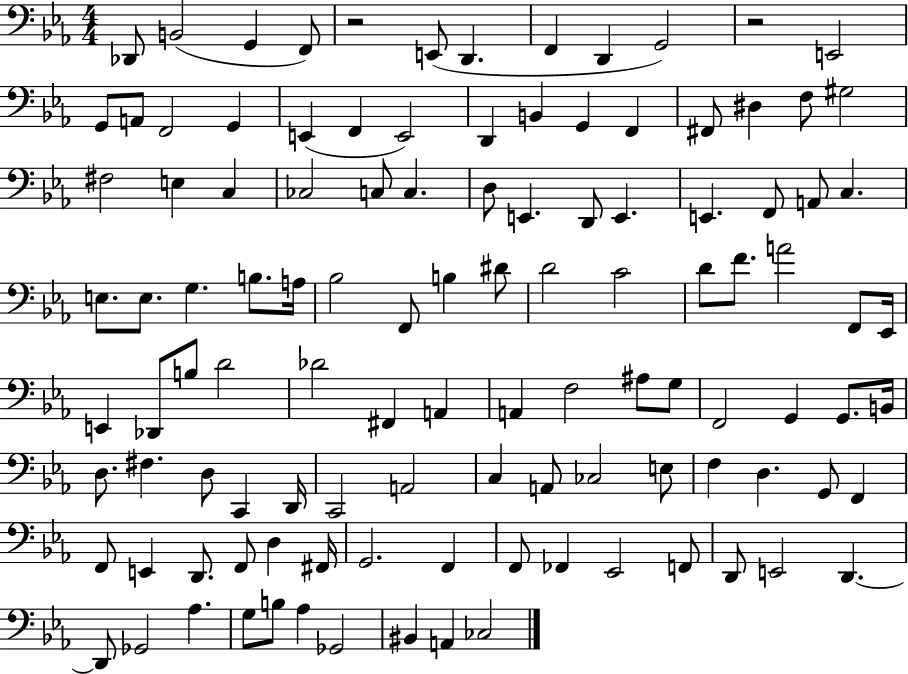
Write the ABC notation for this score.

X:1
T:
M:4/4
L:1/8
K:Eb clef=bass
_D,, (=B,,4 G,,2 F,,) | z4 (=E,, D,,3 | F,,2 D,,2 G,,4) | z4 =E,,4 |
G,, =A,, F,,4 G,,2 | (=E,,2 F,,2 =E,,4) | D,,2 =B,,2 G,,2 F,,2 | ^F,, ^D,2 =F, ^G,4 |
^F,4 =E,2 C,2 | _C,4 =C, =C,3 | D, =E,,3 D,, =E,,3 | =E,,3 F,, =A,, C,3 |
=E,3/2 =E,3/2 G,3 =B,3/2 =A,/2 | B,4 F,, =B,2 ^D | D4 C4 | D F3/2 =A4 F,, E,,/2 |
=E,,2 _D,, =B, =D4 | _D4 ^F,,2 =A,,2 | =A,,2 F,4 ^A, G, | F,,4 G,,2 G,,3/2 =B,,/2 |
D,3/2 ^F,3 D, C,,2 D,,/2 | C,,4 =A,,4 | C,2 =A,, _C,4 =E, | F,2 D,3 G,, F,,2 |
F,, =E,,2 D,,3/2 F,, D,2 ^F,,/2 | G,,6 F,,2 | F,, _F,,2 E,,4 =F,, | D,, =E,,4 D,,3- |
D,, _G,,4 A,3 | G, =B, A,2 _G,,4 | ^B,,2 =A,,2 _C,4 |]